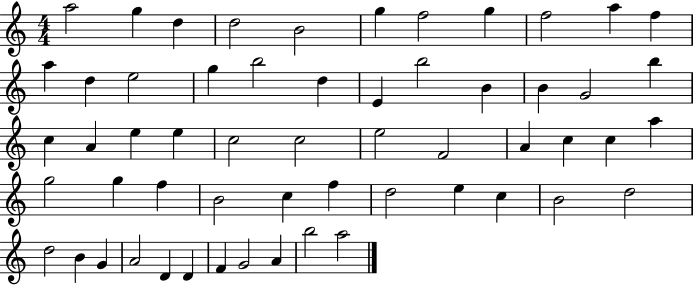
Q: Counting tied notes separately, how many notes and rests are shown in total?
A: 57